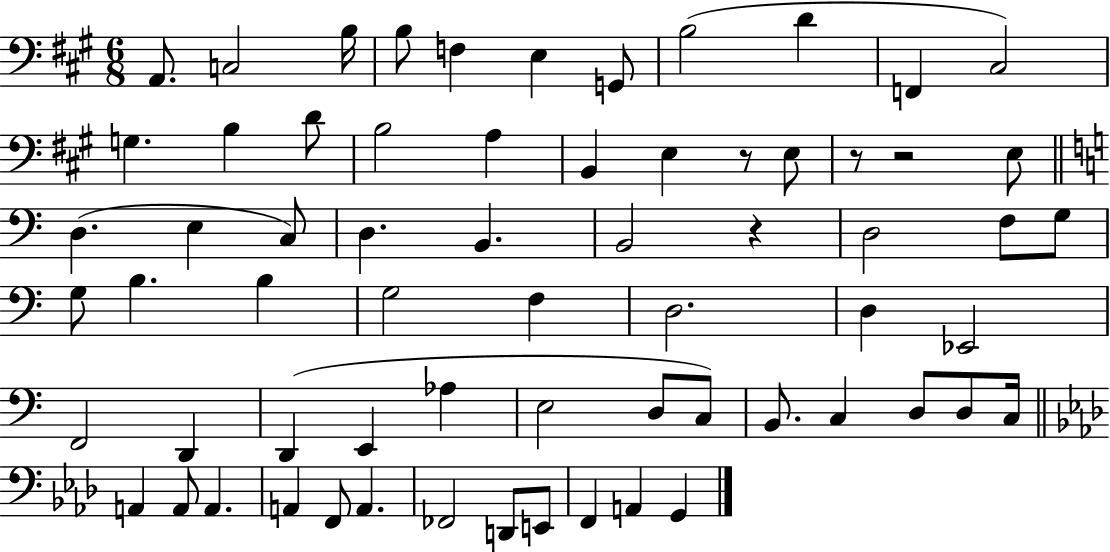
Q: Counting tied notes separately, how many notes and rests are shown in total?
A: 66